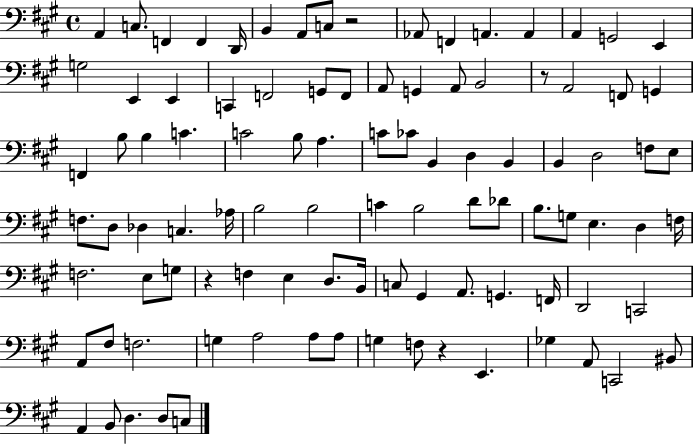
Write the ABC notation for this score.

X:1
T:
M:C
L:1/8
K:A clef=bass
A,,2 =C,3/2 =F,,2 =F,,2 D,,/2 | B,,2 A,, =C, z4 | _A,, =F,,2 =A,,3 =A,,2 | A,,2 =G,,4 E,,2 |
=G,4 E,,2 E,,2 | =C,,2 =F,,4 =G,, =F,, | A,, =G,,2 A,, B,,4 | z A,,4 =F,, =G,,2 |
=F,,2 B, B,2 =C3 | =C4 B, A,3 | =C _C B,,2 D,2 B,,2 | B,,2 D,4 =F, E, |
=F,3/2 D, _D,2 =C,3 _A,/2 | B,4 B,4 | =C2 B,4 D _D | B,3/2 =G, E,3 D,2 =F,/2 |
=F,6 E, =G, | z2 =F,2 E,2 D,3/2 B,,/2 | =C, G,,2 A,,3/2 =G,,3 =F,,/2 | D,,4 =C,,4 |
A,, F, =F,6 | =G,2 A,4 A, A, | =G,2 =F, z2 E,,3 | _G,2 A,, =C,,4 ^B,, |
A,,2 B,, D,3 D, =C, |]